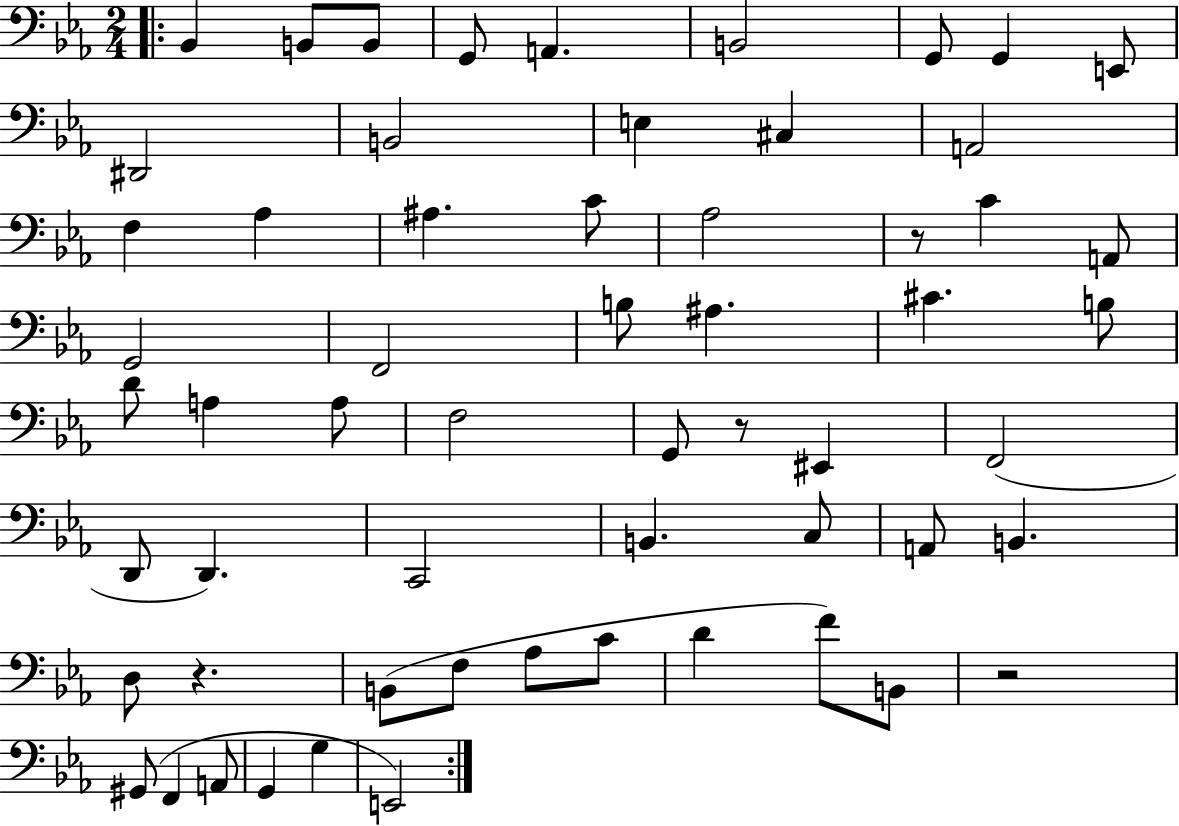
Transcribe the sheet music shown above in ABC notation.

X:1
T:
M:2/4
L:1/8
K:Eb clef=bass
|: B,,2 =B,, =B,, | G,, =A,,3 | =B,,4 | G,, G,,2 =E,, |
^D,,4 | =B,,4 | =E,2 ^C,2 | =A,,4 |
F,2 A,2 | ^A,3 C | A,4 | z C2 =A,, |
G,,4 | F,,4 | =B, ^A,3 | ^C3 =B, |
D =A,2 =A, | F,4 | G,, z ^E,,2 | (F,,4 |
D,, D,,3) | C,,4 | =B,,3 C, | =A,, =B,,3 |
D, z3 | (=B,, F, A, C | D2 F) =B,, | z4 |
(^G,, F,,2 =A,, | G,,2 G,2 | =E,,4) :|